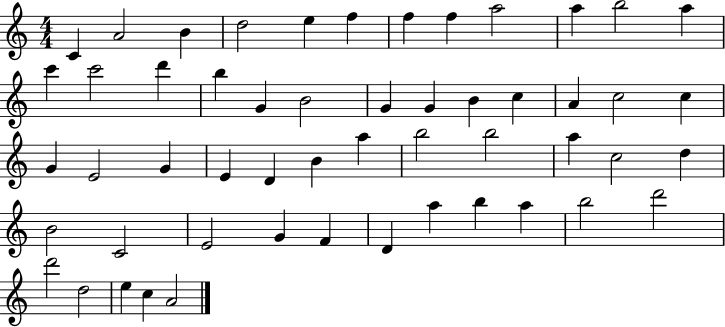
{
  \clef treble
  \numericTimeSignature
  \time 4/4
  \key c \major
  c'4 a'2 b'4 | d''2 e''4 f''4 | f''4 f''4 a''2 | a''4 b''2 a''4 | \break c'''4 c'''2 d'''4 | b''4 g'4 b'2 | g'4 g'4 b'4 c''4 | a'4 c''2 c''4 | \break g'4 e'2 g'4 | e'4 d'4 b'4 a''4 | b''2 b''2 | a''4 c''2 d''4 | \break b'2 c'2 | e'2 g'4 f'4 | d'4 a''4 b''4 a''4 | b''2 d'''2 | \break d'''2 d''2 | e''4 c''4 a'2 | \bar "|."
}